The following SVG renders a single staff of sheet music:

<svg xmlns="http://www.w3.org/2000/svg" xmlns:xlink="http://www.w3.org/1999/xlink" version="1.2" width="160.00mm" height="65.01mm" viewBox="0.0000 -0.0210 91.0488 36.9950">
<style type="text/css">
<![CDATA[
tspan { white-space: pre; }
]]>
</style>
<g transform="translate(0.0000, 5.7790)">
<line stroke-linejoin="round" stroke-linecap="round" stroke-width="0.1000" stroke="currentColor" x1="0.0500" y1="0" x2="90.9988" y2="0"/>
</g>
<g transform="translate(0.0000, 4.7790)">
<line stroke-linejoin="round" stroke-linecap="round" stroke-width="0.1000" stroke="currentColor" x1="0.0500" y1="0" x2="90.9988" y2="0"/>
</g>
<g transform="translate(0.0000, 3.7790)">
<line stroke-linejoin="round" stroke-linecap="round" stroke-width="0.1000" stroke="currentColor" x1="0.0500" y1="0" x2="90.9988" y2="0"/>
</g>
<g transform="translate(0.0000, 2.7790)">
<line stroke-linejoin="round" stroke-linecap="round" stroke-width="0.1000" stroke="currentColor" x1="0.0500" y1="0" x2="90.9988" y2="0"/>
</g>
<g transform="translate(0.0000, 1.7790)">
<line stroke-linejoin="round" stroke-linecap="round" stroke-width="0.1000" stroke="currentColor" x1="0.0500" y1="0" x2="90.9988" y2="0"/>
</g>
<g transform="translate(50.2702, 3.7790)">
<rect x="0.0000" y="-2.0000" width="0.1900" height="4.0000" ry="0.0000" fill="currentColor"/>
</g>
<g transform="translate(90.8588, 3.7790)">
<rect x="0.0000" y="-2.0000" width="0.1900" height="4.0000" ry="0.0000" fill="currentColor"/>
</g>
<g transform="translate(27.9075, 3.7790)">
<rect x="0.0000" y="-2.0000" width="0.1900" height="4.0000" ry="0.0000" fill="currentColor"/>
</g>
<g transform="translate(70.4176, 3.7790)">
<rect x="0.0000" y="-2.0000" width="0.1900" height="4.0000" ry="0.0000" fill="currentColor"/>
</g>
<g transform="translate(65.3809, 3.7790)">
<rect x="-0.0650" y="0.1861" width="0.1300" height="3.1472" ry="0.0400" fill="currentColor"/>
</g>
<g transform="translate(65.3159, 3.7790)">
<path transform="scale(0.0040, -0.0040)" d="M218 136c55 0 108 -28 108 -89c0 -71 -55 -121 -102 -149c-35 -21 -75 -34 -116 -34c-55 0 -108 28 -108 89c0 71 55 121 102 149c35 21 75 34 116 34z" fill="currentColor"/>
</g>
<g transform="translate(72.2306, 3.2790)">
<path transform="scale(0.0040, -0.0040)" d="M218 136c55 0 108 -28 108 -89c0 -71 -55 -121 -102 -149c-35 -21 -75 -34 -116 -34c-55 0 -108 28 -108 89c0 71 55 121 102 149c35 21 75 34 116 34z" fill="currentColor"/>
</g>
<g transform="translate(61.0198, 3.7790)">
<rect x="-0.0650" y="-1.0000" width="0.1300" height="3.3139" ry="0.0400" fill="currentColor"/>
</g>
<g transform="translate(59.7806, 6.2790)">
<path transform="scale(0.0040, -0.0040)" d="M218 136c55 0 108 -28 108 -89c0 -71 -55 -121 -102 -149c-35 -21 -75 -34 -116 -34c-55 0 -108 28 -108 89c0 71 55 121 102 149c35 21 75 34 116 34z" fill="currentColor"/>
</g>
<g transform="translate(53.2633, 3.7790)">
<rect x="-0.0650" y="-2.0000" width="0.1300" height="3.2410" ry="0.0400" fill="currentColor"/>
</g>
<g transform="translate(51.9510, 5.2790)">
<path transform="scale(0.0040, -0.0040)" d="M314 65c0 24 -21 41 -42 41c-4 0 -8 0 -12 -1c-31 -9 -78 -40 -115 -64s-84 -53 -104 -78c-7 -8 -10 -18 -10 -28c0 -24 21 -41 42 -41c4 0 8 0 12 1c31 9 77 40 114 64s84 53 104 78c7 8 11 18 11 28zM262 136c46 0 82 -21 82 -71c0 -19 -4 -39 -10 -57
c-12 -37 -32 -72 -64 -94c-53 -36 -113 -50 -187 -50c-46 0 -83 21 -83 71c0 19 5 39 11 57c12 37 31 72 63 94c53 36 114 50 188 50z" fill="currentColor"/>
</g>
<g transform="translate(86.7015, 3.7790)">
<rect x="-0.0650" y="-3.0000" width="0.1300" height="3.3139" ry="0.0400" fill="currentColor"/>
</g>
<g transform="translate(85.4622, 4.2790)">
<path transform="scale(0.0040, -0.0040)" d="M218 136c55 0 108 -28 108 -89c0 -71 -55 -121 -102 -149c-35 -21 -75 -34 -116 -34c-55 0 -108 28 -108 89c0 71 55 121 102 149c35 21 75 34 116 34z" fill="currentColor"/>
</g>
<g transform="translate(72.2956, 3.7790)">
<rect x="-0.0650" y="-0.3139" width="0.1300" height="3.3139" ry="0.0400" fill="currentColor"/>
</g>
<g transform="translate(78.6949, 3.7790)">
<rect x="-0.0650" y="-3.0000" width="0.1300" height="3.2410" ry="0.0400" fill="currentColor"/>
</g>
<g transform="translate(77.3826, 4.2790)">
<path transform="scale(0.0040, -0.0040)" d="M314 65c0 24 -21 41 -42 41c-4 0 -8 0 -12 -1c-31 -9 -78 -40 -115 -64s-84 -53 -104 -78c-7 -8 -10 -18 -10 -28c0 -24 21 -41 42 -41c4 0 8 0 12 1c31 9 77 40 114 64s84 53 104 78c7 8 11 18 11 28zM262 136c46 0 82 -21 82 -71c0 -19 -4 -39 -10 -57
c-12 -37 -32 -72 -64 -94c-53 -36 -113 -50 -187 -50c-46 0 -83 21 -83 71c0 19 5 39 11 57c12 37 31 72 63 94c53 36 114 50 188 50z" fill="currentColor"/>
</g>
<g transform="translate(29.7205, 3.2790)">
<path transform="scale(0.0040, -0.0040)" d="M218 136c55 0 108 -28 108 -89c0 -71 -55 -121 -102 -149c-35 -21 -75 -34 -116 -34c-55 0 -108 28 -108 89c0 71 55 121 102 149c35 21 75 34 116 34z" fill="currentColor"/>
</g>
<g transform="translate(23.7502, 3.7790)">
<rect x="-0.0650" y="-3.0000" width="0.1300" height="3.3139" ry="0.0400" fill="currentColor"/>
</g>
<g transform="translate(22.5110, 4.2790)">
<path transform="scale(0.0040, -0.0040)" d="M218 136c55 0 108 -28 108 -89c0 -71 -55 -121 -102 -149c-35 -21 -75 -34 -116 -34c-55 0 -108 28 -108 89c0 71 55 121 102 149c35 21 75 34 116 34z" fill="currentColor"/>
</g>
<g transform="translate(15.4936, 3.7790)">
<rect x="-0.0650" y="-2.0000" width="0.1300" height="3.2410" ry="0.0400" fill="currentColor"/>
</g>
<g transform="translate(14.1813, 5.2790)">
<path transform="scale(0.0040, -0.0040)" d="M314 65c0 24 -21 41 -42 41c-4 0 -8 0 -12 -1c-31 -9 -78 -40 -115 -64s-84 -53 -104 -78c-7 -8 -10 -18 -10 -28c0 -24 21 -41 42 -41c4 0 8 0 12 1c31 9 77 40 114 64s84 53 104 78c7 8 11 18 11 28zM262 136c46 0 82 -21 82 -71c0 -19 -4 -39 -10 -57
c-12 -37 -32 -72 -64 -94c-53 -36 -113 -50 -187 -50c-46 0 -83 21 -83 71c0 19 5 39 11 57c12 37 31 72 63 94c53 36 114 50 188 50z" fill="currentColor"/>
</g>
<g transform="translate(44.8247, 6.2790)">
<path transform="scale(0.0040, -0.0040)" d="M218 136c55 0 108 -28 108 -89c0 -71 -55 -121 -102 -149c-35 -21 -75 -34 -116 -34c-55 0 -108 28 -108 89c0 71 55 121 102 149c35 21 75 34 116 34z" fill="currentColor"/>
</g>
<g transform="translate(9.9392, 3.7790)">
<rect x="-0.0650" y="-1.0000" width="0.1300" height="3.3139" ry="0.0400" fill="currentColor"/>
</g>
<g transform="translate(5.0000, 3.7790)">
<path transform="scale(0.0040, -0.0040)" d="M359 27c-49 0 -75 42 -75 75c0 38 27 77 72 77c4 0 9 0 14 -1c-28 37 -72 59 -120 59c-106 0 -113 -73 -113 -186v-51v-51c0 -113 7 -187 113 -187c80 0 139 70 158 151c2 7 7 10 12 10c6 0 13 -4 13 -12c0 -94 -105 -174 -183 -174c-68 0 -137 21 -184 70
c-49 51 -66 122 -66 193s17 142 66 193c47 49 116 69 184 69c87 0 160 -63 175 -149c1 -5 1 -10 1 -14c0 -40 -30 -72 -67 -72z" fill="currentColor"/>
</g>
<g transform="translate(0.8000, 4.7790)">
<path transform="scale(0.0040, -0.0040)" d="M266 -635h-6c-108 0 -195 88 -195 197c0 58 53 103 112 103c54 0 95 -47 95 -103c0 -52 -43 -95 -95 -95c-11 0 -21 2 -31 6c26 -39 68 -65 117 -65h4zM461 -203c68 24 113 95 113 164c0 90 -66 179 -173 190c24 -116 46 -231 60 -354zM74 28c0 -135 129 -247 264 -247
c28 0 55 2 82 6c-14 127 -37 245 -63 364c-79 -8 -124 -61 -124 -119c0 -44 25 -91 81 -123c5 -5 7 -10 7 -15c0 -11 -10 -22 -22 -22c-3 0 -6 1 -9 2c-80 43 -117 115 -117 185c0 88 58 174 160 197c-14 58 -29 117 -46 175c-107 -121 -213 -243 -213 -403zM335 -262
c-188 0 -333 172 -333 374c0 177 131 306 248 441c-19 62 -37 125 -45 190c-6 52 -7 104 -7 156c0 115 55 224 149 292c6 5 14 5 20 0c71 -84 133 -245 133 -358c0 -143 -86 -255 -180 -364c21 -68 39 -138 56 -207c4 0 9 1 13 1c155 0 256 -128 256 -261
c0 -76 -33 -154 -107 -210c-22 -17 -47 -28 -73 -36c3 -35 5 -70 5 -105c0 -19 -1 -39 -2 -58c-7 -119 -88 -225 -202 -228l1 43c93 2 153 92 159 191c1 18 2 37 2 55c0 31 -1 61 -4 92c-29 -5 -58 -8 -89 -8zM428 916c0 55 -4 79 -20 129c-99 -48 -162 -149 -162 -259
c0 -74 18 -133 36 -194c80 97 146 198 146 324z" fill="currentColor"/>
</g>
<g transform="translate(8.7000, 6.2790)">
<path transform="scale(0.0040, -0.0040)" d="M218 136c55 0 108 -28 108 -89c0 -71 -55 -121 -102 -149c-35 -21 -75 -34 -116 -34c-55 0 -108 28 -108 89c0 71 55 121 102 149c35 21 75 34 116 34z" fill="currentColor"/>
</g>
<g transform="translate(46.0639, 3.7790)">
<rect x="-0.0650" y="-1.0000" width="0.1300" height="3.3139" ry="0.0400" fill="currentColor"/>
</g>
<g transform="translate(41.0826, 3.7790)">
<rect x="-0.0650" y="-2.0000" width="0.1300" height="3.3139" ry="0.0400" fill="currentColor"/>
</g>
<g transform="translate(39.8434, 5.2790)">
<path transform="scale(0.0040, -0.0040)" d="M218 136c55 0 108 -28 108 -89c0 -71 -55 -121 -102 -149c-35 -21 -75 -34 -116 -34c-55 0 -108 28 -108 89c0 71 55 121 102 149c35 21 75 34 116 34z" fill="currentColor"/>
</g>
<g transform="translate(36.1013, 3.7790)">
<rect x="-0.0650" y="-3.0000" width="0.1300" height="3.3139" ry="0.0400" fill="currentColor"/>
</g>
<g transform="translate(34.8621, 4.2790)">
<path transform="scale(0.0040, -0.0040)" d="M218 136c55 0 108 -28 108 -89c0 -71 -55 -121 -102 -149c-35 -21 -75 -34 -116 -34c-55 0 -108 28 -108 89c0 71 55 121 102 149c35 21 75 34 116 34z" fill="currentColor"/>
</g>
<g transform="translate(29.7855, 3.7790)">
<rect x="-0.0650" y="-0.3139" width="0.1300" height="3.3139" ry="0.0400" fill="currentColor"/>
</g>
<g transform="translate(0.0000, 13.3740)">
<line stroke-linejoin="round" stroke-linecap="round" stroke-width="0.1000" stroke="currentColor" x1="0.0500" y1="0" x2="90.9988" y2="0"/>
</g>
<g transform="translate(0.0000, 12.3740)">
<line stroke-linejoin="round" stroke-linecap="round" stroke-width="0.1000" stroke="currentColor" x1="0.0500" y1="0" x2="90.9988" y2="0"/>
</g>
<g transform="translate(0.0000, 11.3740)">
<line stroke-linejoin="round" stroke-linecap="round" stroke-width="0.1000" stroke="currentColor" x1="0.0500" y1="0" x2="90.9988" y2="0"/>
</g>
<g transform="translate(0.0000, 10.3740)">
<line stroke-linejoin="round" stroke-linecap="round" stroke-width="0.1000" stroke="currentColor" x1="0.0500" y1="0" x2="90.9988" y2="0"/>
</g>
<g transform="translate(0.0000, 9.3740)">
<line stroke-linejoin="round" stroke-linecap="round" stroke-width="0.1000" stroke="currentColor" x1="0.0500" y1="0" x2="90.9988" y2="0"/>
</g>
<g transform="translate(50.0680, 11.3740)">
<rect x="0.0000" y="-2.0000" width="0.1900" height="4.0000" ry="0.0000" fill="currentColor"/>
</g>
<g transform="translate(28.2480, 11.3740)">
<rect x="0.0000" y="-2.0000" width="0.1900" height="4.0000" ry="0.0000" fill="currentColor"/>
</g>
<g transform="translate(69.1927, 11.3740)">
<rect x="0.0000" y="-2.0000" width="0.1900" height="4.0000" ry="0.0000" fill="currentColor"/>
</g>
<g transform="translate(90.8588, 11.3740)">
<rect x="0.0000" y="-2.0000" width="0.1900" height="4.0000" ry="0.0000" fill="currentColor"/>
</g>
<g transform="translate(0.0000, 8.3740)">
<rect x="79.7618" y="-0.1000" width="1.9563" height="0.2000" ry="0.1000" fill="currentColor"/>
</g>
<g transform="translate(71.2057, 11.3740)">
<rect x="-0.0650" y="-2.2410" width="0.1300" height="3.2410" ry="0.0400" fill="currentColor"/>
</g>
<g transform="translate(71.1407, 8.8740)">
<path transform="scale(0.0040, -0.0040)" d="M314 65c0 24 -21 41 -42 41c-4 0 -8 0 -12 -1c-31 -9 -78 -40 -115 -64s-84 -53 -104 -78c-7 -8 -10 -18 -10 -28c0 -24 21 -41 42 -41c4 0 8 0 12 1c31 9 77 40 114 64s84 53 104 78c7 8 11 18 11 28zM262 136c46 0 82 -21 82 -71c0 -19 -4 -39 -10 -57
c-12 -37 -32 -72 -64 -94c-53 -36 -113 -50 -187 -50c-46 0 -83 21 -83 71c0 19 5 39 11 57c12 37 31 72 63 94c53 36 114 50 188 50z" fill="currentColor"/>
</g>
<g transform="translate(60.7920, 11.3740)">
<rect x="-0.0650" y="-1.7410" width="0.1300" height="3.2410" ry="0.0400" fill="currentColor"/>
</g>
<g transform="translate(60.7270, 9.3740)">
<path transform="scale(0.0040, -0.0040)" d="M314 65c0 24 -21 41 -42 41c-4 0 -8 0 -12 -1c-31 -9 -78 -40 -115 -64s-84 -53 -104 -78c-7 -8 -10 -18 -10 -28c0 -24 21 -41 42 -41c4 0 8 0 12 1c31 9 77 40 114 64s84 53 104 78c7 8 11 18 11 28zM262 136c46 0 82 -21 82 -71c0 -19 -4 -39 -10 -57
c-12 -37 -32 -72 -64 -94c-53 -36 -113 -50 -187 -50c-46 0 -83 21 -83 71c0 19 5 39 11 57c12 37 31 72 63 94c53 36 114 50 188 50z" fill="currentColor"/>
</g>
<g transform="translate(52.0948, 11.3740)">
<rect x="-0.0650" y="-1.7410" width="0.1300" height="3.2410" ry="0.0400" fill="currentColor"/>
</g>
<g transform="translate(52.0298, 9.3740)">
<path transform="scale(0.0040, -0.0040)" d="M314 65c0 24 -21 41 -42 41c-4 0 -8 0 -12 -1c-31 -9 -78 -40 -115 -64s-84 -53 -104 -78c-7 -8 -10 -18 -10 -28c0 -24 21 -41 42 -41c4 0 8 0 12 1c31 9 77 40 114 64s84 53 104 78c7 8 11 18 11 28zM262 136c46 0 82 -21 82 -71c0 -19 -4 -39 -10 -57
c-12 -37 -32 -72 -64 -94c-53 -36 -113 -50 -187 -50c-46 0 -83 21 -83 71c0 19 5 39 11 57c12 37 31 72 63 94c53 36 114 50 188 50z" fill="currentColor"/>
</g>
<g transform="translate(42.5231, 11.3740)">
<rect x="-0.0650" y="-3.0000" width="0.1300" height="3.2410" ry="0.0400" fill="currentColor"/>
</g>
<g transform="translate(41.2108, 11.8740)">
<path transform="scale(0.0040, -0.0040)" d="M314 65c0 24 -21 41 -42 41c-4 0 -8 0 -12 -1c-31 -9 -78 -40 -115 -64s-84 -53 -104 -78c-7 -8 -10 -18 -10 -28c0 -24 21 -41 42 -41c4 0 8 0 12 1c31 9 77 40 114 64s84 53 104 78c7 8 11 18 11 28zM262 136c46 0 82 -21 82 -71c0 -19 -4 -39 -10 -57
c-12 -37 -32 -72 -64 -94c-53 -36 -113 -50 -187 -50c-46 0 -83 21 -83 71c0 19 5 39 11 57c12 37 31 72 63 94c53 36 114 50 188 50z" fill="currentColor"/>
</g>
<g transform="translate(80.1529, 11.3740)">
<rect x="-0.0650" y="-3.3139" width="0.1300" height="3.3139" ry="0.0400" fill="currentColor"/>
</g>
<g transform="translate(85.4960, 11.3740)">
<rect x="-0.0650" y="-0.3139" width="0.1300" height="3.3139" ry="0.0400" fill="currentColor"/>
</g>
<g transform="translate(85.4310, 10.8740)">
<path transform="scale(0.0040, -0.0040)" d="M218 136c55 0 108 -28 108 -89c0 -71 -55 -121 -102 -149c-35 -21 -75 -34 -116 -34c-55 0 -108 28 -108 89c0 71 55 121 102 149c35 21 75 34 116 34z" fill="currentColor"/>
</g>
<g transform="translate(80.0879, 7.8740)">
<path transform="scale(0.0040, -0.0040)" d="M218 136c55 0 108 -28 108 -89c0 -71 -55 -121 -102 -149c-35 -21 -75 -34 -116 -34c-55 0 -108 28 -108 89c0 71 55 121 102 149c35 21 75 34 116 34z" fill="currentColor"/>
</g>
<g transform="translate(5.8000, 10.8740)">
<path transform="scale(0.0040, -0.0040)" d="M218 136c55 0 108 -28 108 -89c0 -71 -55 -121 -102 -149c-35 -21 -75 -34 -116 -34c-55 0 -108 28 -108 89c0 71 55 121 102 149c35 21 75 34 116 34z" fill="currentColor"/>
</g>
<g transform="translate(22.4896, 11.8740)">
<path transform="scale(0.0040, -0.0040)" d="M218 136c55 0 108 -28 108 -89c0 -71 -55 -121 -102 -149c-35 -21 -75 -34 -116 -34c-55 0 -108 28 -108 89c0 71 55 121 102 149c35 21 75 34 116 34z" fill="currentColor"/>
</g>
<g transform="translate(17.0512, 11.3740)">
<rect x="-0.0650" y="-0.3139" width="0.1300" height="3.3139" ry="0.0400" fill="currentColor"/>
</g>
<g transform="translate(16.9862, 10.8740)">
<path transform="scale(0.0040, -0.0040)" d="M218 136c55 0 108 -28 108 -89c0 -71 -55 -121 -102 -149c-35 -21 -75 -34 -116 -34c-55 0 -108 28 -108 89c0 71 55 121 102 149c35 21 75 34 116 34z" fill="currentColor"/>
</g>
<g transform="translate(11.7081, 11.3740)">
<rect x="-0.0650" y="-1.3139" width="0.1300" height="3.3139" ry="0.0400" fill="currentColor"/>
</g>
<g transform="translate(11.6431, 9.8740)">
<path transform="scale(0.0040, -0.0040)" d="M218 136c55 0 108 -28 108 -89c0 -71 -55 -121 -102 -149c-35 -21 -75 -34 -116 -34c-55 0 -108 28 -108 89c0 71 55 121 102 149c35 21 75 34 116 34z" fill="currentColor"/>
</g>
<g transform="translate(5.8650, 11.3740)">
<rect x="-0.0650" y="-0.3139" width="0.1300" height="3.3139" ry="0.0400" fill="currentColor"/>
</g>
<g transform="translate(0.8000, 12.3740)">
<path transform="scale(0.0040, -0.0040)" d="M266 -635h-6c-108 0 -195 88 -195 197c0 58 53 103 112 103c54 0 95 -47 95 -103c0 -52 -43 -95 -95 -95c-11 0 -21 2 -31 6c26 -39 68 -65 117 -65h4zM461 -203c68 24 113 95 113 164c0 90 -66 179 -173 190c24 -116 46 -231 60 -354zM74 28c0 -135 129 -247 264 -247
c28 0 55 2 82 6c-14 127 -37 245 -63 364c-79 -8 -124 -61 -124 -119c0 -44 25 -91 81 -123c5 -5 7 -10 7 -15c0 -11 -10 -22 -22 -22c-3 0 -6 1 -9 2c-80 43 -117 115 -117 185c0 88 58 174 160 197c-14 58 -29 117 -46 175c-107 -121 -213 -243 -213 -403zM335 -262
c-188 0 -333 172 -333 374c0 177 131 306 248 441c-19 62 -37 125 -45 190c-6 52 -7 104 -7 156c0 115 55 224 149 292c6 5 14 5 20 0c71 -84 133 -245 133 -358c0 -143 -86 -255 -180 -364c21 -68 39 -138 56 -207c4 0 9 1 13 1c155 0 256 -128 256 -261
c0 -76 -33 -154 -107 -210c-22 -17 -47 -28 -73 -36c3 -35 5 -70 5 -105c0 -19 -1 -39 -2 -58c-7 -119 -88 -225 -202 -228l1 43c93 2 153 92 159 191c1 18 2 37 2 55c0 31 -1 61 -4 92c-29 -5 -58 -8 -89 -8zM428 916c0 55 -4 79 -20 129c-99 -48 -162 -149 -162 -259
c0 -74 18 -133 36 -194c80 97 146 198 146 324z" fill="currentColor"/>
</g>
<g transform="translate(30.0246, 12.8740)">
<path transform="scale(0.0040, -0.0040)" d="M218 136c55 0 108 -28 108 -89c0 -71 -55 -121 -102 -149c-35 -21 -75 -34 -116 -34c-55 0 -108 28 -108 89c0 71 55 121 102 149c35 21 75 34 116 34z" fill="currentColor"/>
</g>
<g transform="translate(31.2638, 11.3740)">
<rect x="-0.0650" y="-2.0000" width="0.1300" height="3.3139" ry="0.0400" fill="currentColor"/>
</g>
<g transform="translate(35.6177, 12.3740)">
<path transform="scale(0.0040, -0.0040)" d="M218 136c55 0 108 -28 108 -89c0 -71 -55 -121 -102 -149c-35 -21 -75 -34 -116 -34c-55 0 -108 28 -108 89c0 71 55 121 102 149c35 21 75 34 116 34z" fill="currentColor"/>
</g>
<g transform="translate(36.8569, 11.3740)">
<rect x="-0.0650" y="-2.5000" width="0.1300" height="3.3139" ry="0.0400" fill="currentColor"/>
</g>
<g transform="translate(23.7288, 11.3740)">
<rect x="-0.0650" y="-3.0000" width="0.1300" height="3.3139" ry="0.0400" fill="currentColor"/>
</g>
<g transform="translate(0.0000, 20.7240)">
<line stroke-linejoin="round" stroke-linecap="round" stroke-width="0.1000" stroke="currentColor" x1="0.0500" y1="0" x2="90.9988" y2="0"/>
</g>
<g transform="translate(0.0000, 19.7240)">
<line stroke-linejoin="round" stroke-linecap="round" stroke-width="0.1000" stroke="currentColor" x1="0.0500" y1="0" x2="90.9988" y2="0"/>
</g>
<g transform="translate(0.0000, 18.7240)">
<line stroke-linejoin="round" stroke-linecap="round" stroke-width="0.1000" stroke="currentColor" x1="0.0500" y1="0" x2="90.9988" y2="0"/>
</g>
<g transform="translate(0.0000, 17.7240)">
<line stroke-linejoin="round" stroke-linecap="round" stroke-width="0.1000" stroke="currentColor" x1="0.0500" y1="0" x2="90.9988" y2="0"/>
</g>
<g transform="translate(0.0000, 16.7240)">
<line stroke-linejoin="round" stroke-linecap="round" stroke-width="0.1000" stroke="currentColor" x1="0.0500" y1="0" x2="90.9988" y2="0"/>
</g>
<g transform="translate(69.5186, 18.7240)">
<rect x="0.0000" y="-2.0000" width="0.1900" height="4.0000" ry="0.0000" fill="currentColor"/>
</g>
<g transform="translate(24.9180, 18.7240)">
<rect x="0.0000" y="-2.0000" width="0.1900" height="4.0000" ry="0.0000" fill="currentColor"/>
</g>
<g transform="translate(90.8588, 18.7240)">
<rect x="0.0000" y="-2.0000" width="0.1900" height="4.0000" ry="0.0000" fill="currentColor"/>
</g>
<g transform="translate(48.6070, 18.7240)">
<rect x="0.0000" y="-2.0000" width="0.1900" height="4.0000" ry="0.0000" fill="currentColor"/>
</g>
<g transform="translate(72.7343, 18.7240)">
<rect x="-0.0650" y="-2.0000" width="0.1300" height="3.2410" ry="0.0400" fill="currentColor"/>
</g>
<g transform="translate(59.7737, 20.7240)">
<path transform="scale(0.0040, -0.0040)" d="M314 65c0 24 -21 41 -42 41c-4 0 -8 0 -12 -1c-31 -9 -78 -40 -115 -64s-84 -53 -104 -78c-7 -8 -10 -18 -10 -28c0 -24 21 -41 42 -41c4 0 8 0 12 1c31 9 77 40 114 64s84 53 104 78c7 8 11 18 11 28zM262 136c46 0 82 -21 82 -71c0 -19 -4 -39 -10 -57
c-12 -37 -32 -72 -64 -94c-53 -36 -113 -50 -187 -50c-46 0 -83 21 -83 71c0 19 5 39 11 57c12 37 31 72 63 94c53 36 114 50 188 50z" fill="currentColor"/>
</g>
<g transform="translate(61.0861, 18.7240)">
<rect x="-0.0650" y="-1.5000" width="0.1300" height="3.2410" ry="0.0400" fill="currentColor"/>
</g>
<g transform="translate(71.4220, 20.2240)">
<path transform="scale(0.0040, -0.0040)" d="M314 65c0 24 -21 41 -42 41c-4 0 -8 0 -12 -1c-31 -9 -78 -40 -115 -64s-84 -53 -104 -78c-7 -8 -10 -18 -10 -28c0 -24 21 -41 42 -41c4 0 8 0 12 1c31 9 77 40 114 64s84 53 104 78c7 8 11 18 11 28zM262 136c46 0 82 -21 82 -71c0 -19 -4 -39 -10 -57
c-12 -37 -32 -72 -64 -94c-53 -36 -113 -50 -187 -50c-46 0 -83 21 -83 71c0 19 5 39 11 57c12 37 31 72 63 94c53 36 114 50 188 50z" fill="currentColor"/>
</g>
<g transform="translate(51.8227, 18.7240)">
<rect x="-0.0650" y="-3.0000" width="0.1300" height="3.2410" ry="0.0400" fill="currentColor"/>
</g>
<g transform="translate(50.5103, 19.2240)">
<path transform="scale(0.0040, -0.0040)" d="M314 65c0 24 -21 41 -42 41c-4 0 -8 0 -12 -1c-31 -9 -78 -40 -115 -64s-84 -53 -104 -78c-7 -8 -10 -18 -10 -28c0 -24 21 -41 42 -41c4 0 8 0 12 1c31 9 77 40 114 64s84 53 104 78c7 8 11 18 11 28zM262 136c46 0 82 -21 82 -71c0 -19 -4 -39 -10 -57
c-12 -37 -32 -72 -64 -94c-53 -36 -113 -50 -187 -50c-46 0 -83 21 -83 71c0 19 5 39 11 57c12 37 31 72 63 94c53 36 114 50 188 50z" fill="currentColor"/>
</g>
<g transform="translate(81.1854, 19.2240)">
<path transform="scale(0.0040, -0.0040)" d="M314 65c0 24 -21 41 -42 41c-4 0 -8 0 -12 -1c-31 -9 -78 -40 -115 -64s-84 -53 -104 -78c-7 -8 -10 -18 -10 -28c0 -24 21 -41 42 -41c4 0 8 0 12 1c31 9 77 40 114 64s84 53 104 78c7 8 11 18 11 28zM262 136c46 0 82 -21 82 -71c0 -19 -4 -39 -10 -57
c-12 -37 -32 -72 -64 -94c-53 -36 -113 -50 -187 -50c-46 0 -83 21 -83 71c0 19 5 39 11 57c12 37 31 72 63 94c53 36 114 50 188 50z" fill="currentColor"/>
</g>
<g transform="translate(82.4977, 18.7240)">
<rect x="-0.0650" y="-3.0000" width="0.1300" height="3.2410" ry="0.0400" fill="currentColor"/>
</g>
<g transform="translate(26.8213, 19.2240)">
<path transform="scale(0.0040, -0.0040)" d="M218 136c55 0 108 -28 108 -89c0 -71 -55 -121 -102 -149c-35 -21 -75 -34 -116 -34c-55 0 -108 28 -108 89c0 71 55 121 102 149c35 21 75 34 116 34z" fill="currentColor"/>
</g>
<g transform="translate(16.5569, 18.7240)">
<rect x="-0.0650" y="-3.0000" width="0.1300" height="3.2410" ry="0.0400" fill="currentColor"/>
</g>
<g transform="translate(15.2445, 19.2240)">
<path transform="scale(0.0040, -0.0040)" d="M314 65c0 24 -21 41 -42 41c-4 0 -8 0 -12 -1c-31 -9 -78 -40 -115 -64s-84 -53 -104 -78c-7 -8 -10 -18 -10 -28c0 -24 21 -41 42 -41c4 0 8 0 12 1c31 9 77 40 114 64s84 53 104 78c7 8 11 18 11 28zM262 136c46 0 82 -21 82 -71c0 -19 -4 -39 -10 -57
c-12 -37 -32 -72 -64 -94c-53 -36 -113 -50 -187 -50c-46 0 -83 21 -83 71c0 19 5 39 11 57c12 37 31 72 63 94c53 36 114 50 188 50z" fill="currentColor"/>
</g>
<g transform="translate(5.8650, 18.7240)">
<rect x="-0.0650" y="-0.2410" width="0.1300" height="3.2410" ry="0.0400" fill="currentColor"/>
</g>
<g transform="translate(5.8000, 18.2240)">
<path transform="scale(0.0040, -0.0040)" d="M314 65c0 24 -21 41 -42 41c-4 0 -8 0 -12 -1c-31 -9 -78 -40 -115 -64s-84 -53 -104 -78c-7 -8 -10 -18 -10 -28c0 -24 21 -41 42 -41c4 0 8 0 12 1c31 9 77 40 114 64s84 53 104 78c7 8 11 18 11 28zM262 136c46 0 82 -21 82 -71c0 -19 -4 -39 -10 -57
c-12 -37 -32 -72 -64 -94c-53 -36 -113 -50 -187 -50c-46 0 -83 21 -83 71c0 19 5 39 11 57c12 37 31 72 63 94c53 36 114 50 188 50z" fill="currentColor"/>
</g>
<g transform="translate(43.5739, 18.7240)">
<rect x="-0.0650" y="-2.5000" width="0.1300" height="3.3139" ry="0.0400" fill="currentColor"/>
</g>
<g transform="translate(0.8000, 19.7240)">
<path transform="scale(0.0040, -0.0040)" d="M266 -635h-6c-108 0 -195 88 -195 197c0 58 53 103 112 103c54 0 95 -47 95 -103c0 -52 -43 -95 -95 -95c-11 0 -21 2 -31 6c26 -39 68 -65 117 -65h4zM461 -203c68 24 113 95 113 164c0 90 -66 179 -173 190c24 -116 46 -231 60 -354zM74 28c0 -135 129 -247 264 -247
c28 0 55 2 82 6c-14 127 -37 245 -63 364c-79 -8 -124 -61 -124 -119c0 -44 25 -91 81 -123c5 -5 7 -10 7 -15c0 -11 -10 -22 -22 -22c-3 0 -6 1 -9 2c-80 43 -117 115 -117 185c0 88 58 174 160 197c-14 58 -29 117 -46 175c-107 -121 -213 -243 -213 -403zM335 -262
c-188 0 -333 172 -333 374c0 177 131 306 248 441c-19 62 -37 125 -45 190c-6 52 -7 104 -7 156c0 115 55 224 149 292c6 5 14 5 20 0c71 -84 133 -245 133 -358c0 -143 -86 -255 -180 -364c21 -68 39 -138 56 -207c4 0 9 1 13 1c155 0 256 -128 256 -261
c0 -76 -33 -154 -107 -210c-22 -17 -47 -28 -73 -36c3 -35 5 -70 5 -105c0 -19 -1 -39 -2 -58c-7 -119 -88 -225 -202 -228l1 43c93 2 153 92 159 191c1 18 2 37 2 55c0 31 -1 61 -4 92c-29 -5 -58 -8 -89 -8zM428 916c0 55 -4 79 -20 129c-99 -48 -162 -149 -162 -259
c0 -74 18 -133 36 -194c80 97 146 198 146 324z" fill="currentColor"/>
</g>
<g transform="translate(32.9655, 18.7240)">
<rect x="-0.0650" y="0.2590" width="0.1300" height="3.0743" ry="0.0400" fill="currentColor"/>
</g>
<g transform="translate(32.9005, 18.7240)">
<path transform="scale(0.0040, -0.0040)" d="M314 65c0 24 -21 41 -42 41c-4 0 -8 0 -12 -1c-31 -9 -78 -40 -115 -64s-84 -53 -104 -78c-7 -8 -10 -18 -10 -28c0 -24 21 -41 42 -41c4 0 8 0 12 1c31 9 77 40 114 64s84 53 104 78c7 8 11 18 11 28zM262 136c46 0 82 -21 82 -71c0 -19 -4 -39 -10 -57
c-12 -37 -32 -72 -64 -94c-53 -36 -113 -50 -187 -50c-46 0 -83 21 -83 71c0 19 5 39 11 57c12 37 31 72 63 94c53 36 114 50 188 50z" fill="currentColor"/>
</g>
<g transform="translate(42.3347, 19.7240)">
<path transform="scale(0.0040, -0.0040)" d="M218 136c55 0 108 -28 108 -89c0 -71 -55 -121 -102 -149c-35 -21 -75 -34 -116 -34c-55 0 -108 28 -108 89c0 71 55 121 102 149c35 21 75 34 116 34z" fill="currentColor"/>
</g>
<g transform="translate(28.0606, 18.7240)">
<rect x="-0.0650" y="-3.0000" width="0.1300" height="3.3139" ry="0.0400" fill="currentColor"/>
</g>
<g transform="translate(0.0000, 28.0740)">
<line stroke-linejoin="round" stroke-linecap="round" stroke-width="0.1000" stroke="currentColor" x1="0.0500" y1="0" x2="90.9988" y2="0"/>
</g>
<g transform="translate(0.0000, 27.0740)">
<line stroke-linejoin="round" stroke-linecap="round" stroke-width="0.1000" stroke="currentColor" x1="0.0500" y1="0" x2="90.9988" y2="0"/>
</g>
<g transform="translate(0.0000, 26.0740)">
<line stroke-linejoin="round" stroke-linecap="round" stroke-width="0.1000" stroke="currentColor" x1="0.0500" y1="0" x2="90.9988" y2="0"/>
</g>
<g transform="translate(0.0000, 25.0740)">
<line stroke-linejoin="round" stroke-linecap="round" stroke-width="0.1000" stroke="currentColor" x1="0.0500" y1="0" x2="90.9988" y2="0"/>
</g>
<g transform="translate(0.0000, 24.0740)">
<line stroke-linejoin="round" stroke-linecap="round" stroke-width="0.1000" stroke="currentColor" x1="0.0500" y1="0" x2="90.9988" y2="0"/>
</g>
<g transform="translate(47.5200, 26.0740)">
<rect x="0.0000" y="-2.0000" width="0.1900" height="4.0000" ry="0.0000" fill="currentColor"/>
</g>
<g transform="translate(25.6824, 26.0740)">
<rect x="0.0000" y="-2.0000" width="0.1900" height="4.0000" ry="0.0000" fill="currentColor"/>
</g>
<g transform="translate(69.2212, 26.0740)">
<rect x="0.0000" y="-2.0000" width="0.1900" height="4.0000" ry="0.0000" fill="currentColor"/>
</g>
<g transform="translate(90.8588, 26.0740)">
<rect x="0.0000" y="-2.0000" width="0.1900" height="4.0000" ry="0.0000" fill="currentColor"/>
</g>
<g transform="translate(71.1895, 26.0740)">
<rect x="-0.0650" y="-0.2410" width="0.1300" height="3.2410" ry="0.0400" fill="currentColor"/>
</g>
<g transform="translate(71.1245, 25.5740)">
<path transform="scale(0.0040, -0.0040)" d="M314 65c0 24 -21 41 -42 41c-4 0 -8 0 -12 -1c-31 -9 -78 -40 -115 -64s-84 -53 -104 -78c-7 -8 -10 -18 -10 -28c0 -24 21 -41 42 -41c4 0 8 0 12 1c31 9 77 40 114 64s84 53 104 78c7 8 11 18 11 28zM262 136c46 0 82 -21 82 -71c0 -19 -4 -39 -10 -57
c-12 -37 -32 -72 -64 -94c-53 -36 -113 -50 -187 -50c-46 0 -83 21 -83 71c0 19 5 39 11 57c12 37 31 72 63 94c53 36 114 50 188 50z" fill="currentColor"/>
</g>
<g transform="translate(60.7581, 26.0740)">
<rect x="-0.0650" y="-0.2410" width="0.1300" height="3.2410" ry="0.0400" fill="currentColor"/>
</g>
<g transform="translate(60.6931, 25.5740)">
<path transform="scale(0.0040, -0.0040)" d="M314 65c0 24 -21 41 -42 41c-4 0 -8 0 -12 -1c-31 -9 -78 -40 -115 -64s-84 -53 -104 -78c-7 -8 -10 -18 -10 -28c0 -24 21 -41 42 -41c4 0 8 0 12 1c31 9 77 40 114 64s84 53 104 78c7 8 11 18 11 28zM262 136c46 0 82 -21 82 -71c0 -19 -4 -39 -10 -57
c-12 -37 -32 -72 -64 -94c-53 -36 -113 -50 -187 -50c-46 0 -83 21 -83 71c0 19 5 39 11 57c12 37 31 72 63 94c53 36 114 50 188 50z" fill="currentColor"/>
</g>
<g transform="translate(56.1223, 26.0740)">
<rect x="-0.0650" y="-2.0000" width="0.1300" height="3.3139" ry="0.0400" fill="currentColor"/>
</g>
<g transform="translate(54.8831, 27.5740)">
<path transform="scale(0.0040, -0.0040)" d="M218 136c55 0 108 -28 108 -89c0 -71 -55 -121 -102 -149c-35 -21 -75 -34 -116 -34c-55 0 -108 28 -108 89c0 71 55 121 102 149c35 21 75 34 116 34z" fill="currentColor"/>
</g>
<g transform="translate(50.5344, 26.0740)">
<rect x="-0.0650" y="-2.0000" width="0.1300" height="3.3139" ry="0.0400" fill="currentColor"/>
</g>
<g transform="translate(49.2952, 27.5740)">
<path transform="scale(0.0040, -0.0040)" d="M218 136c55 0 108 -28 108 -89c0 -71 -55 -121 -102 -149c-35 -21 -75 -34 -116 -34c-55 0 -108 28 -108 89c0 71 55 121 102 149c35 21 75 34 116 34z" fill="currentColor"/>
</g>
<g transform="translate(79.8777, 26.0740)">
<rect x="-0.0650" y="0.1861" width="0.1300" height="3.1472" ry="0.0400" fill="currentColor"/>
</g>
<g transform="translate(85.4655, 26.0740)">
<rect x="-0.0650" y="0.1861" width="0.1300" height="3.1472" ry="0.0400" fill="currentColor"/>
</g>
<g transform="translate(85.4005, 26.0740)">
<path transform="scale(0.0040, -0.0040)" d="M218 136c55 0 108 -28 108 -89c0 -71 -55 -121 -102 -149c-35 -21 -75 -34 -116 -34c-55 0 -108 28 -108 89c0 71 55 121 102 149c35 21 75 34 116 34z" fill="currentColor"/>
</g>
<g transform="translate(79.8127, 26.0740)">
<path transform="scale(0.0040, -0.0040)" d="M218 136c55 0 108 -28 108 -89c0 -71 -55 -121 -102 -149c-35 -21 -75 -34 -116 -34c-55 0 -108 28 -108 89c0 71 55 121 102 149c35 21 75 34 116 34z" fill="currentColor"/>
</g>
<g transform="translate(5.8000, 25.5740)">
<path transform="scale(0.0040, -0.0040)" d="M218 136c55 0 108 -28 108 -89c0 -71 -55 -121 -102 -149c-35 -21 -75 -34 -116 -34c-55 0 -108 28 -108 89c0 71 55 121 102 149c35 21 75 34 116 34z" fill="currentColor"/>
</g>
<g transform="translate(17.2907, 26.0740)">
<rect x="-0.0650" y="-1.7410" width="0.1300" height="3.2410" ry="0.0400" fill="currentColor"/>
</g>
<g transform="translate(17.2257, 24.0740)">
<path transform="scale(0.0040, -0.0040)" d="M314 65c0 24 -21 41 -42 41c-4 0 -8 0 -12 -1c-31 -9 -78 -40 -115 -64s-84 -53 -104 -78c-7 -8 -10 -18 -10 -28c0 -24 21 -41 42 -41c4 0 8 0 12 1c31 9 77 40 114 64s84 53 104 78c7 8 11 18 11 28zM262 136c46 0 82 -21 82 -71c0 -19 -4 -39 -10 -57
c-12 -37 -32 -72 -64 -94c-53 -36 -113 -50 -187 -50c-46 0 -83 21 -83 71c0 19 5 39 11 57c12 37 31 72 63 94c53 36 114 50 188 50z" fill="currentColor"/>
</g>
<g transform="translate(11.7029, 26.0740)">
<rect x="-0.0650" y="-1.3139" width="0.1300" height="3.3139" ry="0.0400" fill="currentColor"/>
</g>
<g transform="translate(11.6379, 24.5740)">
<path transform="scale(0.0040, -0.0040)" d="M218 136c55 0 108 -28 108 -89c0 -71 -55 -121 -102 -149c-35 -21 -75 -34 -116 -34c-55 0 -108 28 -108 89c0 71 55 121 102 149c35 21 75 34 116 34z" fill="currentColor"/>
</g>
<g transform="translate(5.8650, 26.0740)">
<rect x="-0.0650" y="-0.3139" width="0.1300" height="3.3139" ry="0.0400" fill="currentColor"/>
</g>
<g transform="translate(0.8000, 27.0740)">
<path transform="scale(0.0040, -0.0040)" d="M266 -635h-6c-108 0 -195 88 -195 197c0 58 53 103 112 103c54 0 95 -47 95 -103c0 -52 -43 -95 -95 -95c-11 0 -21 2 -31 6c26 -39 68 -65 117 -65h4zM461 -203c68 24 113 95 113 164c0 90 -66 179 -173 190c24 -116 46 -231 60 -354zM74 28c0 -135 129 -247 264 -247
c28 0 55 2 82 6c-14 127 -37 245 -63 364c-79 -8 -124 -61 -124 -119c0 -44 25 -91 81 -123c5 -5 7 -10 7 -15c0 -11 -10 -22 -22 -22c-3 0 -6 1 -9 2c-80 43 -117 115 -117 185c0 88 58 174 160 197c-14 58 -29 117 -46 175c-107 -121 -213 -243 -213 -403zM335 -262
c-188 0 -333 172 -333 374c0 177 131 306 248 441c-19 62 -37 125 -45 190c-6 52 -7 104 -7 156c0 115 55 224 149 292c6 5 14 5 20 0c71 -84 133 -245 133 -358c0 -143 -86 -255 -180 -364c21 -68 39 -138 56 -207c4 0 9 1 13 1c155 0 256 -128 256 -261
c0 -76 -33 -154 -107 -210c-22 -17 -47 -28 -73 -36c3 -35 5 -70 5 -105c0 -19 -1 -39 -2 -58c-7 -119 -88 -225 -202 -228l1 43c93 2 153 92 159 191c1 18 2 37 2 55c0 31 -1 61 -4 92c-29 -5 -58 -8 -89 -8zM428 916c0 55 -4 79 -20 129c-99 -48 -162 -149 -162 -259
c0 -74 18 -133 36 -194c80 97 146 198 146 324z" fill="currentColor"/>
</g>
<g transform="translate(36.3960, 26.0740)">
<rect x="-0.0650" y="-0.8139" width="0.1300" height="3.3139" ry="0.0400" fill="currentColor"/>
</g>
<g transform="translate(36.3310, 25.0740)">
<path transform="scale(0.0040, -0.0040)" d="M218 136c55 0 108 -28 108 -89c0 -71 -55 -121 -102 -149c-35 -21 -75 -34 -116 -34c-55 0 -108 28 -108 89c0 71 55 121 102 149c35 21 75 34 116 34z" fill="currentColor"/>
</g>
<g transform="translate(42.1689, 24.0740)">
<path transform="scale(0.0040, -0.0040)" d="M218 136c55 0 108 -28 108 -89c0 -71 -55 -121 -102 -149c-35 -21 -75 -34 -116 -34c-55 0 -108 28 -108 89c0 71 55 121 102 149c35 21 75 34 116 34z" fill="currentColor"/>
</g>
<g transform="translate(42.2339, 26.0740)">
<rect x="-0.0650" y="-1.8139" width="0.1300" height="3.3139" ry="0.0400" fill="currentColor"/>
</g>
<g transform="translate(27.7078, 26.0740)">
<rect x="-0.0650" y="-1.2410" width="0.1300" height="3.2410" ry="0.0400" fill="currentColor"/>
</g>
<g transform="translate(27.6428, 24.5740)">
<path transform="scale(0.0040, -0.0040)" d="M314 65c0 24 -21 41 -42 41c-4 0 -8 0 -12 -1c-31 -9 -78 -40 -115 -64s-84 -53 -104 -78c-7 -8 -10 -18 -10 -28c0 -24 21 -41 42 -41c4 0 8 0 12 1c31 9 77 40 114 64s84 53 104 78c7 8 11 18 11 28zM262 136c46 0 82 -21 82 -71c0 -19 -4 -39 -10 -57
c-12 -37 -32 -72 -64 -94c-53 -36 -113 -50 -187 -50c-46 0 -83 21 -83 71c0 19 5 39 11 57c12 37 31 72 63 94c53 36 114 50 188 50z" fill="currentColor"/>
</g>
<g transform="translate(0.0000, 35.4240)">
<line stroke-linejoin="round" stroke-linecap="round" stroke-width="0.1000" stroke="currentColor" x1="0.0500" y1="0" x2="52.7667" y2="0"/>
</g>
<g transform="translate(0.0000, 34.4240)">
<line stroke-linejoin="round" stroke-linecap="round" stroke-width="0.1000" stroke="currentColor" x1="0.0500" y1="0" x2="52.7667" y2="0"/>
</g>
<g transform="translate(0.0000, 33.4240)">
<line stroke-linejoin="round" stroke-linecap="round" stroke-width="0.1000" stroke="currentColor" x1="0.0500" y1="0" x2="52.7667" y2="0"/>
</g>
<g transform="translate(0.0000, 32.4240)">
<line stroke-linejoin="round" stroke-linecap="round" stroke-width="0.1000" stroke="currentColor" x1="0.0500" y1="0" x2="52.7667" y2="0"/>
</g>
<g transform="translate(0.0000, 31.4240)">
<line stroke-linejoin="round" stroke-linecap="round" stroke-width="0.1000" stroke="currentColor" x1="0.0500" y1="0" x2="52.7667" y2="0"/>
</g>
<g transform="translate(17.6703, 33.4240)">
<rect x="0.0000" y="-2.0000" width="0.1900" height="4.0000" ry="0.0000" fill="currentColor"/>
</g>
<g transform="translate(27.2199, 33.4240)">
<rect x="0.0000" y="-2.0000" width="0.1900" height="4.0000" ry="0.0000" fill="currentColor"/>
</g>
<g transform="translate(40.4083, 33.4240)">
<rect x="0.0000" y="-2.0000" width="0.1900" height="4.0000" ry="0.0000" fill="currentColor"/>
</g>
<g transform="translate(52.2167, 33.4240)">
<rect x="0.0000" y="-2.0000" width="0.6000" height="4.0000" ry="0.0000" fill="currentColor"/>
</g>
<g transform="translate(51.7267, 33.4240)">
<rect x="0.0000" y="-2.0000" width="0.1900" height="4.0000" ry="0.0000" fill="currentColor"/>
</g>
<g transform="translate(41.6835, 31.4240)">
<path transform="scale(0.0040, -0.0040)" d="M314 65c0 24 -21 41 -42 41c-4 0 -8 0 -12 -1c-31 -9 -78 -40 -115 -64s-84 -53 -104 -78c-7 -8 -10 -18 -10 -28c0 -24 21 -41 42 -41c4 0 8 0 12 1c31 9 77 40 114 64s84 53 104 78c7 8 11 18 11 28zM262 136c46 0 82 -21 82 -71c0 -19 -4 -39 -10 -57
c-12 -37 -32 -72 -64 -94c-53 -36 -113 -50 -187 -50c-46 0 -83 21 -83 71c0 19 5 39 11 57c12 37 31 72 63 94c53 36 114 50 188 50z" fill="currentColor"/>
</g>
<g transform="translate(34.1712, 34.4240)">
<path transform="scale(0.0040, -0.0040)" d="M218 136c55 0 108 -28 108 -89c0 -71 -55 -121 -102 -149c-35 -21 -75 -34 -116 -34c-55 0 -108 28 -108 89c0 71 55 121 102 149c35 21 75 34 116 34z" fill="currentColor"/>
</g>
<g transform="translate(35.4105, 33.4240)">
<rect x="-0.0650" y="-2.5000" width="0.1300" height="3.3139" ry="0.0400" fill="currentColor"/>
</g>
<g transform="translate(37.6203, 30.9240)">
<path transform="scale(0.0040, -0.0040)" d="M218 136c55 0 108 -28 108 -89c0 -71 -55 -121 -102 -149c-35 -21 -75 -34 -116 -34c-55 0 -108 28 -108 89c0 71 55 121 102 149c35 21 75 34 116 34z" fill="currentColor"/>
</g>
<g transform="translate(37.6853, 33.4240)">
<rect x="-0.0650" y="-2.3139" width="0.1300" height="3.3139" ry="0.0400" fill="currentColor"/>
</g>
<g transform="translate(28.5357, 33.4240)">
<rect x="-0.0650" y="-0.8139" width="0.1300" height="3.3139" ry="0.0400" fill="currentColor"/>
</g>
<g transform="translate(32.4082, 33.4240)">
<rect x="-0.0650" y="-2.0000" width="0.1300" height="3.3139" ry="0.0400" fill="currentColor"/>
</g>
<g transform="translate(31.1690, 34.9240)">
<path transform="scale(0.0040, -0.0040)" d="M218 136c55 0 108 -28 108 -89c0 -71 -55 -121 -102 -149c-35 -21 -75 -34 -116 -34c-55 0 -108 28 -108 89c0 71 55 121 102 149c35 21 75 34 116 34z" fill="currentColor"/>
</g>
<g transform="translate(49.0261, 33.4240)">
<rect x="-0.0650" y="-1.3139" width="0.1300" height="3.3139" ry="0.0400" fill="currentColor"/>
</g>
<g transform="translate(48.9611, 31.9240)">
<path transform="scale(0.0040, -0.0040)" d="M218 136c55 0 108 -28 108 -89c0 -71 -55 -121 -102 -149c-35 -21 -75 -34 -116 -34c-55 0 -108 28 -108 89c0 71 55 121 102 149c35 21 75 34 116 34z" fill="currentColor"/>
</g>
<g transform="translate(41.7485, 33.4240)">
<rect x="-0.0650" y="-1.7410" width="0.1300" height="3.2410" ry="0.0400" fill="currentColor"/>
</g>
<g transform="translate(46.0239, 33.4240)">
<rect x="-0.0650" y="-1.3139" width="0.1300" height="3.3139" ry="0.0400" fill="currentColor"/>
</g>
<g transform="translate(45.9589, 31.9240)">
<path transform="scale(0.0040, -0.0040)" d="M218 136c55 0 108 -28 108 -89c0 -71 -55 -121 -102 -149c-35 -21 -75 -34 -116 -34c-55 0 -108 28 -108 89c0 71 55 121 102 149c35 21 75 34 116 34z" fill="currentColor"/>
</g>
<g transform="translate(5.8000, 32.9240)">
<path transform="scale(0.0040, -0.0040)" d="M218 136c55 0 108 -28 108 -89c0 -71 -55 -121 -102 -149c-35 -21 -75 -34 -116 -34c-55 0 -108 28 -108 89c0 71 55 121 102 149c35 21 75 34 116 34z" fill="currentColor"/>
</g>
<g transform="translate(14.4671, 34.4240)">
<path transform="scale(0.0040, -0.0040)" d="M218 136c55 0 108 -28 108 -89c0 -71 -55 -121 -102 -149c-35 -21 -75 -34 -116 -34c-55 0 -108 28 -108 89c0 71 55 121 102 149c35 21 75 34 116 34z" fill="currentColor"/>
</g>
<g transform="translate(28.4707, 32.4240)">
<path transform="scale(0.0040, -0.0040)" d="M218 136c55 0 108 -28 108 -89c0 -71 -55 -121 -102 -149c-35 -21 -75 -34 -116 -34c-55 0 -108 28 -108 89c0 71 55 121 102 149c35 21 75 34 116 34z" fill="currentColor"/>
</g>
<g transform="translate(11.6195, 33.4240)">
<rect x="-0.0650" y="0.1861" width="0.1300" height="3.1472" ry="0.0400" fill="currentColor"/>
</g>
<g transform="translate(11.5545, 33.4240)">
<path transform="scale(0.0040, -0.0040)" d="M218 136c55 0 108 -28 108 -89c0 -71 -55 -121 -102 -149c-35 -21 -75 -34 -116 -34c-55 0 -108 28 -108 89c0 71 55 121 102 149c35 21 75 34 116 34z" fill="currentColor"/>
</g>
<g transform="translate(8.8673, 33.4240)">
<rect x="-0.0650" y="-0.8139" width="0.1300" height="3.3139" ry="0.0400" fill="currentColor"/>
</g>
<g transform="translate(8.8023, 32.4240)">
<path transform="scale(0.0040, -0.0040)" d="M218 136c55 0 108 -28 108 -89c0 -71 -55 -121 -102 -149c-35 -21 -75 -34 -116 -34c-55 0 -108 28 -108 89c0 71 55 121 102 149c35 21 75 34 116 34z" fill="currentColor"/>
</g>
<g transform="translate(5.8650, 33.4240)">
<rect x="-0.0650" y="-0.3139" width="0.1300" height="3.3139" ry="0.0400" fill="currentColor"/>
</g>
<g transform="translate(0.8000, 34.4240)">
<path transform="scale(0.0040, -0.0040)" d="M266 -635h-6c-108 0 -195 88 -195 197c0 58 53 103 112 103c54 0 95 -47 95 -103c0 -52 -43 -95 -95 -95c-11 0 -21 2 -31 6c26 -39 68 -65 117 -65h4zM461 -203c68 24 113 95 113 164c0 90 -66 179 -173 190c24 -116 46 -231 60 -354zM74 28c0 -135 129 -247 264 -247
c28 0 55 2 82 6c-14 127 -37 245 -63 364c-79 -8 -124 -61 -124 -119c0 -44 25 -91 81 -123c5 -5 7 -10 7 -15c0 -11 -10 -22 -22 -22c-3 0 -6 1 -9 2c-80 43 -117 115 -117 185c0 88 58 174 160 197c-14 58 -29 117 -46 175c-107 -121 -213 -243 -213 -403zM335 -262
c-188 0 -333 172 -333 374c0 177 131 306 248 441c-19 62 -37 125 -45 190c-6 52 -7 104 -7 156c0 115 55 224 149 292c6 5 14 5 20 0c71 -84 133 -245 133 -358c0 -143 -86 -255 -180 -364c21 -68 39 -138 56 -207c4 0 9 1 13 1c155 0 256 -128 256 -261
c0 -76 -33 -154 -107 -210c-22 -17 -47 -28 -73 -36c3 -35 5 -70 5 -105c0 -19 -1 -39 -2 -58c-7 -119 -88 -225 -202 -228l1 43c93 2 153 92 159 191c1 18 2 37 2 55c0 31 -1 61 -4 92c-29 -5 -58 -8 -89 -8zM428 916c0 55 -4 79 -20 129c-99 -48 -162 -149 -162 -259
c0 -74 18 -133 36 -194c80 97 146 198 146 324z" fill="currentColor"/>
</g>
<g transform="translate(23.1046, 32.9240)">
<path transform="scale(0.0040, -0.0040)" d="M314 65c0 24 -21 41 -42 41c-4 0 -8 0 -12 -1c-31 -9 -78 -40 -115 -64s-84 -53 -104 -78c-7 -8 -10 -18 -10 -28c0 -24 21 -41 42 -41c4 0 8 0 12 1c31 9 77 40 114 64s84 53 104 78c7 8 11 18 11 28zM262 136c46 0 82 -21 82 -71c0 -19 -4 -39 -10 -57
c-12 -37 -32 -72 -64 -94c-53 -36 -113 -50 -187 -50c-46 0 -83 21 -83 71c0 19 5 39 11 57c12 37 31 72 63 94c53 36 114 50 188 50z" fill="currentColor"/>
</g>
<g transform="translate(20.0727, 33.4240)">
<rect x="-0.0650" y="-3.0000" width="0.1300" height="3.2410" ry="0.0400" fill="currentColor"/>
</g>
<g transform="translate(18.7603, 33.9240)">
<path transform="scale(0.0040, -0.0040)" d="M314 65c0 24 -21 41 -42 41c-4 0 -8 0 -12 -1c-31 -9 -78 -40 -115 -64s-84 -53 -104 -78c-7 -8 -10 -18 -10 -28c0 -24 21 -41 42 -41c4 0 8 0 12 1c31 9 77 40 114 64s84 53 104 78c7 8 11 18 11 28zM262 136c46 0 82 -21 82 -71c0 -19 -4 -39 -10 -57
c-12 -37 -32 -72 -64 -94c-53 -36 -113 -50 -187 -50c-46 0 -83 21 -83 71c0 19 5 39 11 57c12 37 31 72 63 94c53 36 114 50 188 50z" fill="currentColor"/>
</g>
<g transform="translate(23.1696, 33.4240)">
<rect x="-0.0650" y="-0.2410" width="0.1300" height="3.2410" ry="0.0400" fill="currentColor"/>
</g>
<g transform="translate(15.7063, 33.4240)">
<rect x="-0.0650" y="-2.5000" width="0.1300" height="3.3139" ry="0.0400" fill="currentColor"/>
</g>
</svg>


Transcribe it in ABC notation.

X:1
T:
M:C
L:1/8
K:C
D2 F4 A2 | c2 A2 F2 D2 | F4 D2 B2 | c2 A4 A2 |
c2 e2 c2 A2 | F2 G2 A4 | f4 f4 | g4 b2 c2 |
c4 A4 | A2 B4 G2 | A4 E4 | F4 A4 |
c2 e2 f4 | e4 d2 f2 | F2 F2 c4 | c4 B2 B2 |
c2 d2 B2 G2 | A4 c4 | d2 F2 G2 g2 | f4 e2 e2 |]